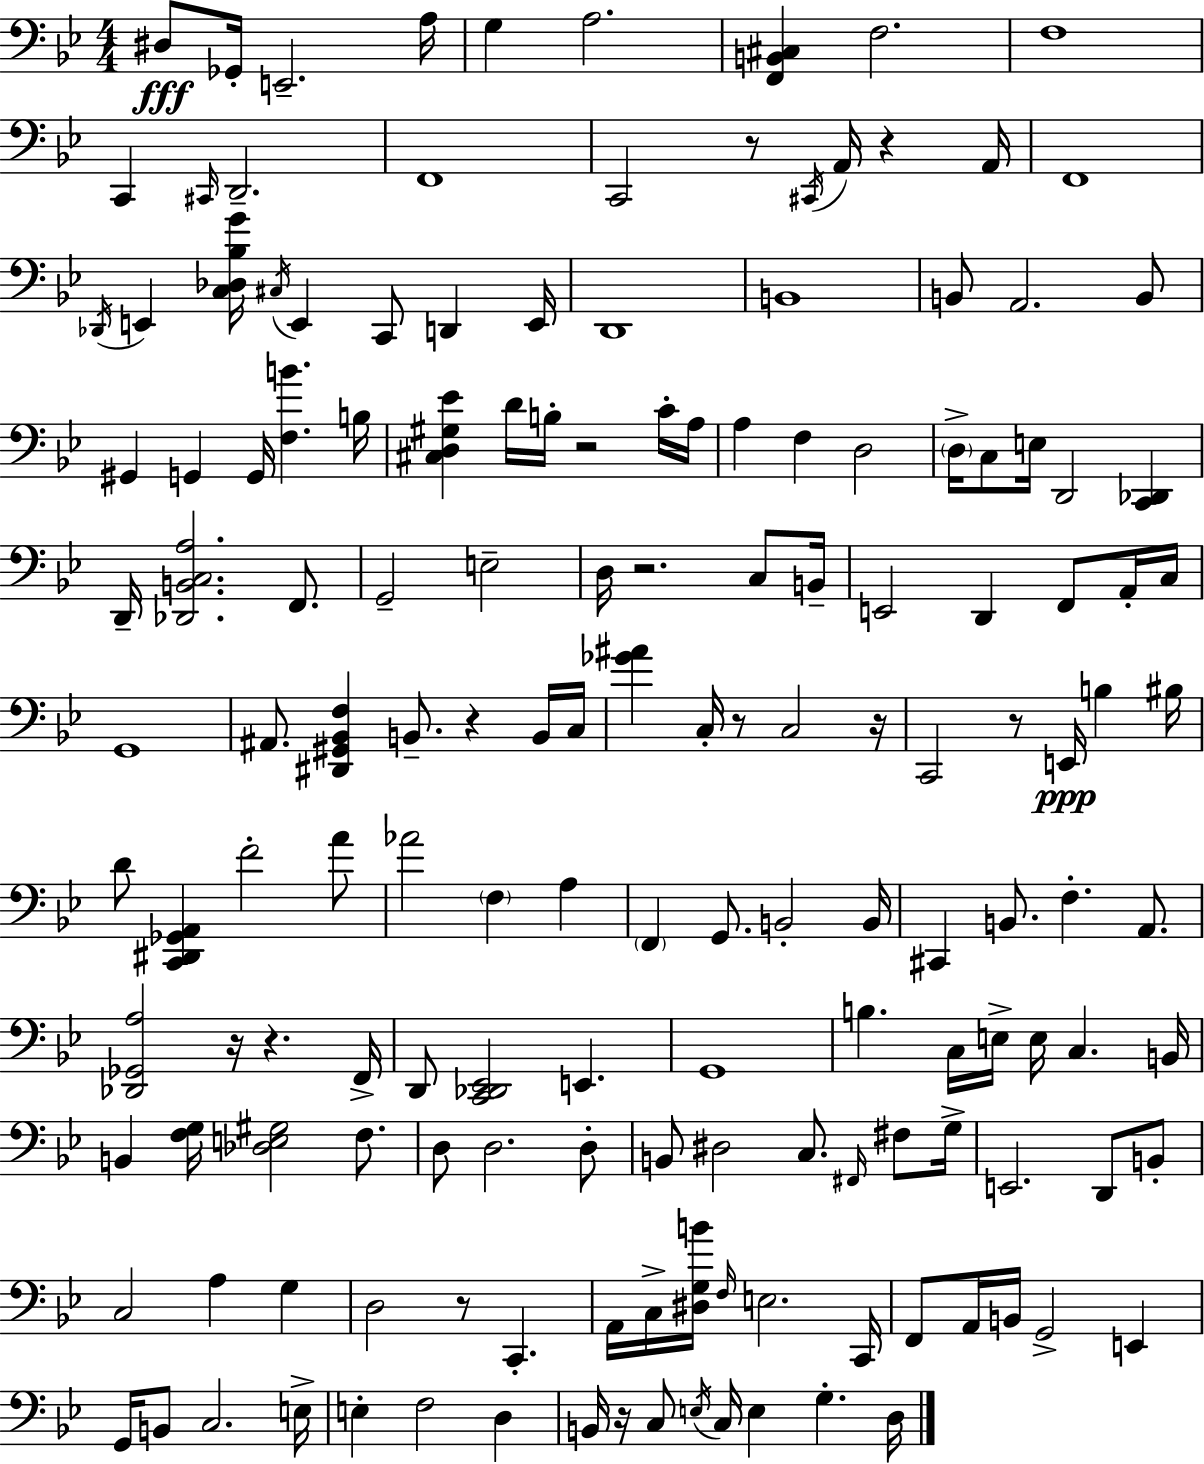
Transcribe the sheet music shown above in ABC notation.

X:1
T:
M:4/4
L:1/8
K:Bb clef=bass
!fff!^D, ._G,,/2 !tenuto!=E,,6 A,/2 | G,2 A,6 | [F,,=B,,^C,]2 F,6 | F,8 |
C,,2 {^C,,/2} !tenuto!D,,6 | F,,8 | C,,4 z {/^C,,/2} A,,/2 z2 A,,/2 | F,,8 |
{/_D,,/2} =E,,2 [C,_D,B,G]/2 {/^C,/2} =E,,2 =C,, =D,,2 =E,,/2 | D,,8 | =B,,8 | =B,, A,,6 =B,, |
^G,,2 =G,,2 =G,,/2 [F,=B]3 =B,/2 | [^C,D,^G,E]2 D/2 .=B,/2 z4 .=C/2 A,/2 | A,2 F,2 D,4 | !accent!D,/2 C, =E,/2 D,,4 [C,,_D,,]2 |
!tenuto!D,,/2 [_D,,=B,,C,A,]6 F,,3/2 | !tenuto!G,,4 !tenuto!=E,4 | D,/2 z6 C, !tenuto!=B,,/2 | =E,,4 D,,2 F,, .A,,/2 C,/2 |
G,,8 | ^A,,3/2 [^D,,^G,,B,,F,]2 !tenuto!=B,,3/2 z2 =B,,/2 C,/2 | [_G^A]2 .C,/2 z C,4 z/2 | C,,4 z !ppp!=E,,/2 =B,2 ^B,/2 |
D [C,,^D,,_G,,A,,]2 .F4 A | _A4 F,2 =A,2 | F,,2 G,,3/2 .=B,,4 =B,,/2 | ^C,,2 =B,,3/2 .F,3 A,,3/2 |
[_D,,_G,,A,]4 z/2 z3 !accent!F,,/2 | D,, [C,,_D,,E,,]4 =E,,3 | G,,8 | =B,3 C,/2 !accent!=E,/2 =E,/2 C,3 =B,,/2 |
=B,,2 [F,G,]/2 [_D,=E,^G,]4 F,3/2 | D, D,6 .D, | =B,, ^D,4 C,3/2 {^F,,/2} ^F, !accent!G,/2 | =E,,6 D,, .=B,, |
C,4 A,2 G,2 | D,4 z .C,,3 | A,,/2 !accent!C,/2 [^D,G,=B]/2 {F,/2} =E,6 C,,/2 | F,, A,,/2 =B,,/2 !accent!G,,4 =E,,2 |
G,,/2 =B,, C,6 !accent!=E,/2 | .=E,2 F,4 D,2 | =B,,/2 z/2 C, {/=E,/2} C,/2 =E,2 .G,3 D,/2 |]